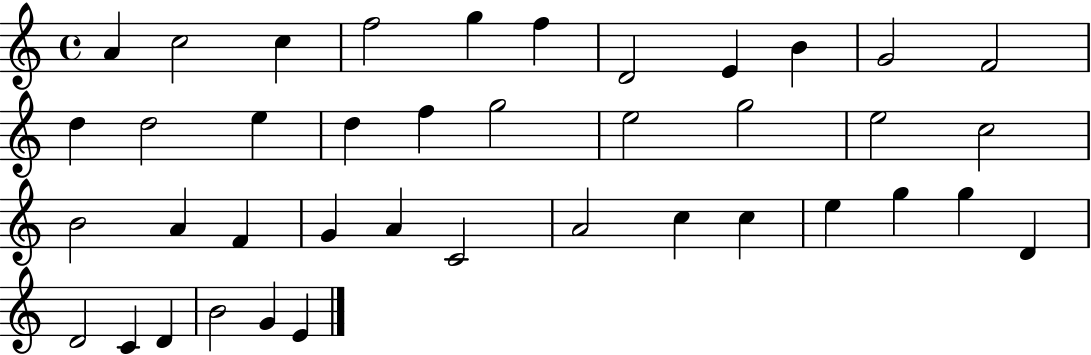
{
  \clef treble
  \time 4/4
  \defaultTimeSignature
  \key c \major
  a'4 c''2 c''4 | f''2 g''4 f''4 | d'2 e'4 b'4 | g'2 f'2 | \break d''4 d''2 e''4 | d''4 f''4 g''2 | e''2 g''2 | e''2 c''2 | \break b'2 a'4 f'4 | g'4 a'4 c'2 | a'2 c''4 c''4 | e''4 g''4 g''4 d'4 | \break d'2 c'4 d'4 | b'2 g'4 e'4 | \bar "|."
}